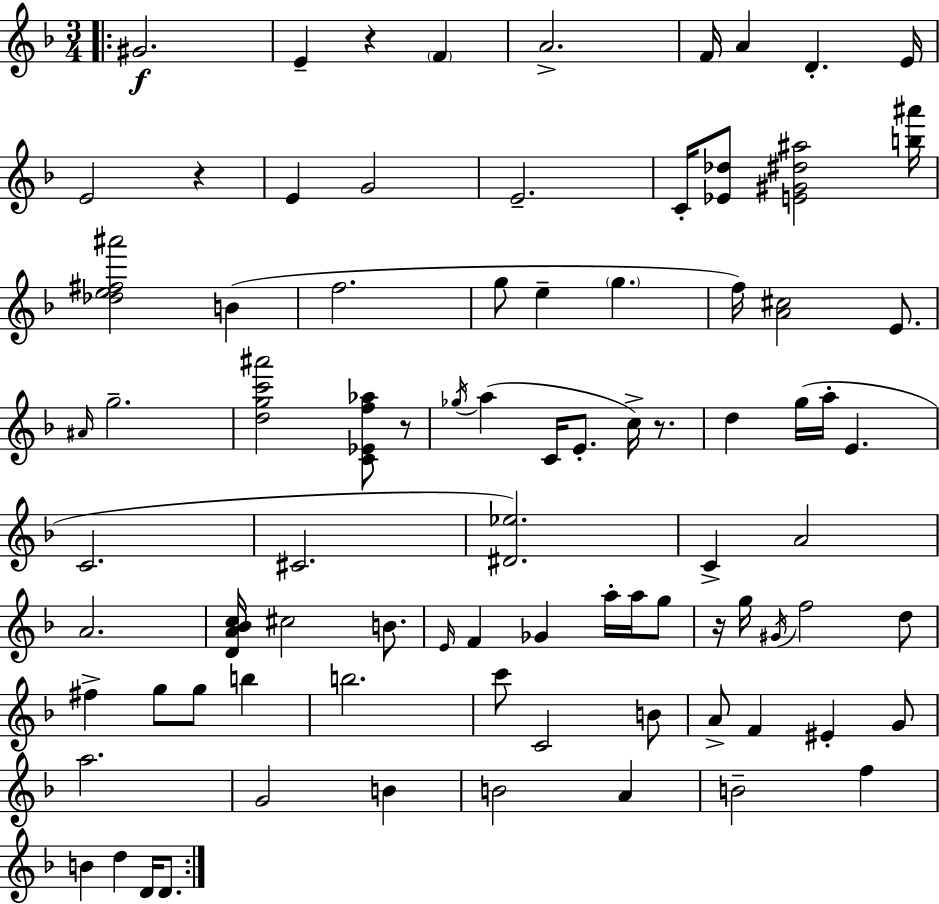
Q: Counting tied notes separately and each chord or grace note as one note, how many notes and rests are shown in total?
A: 85